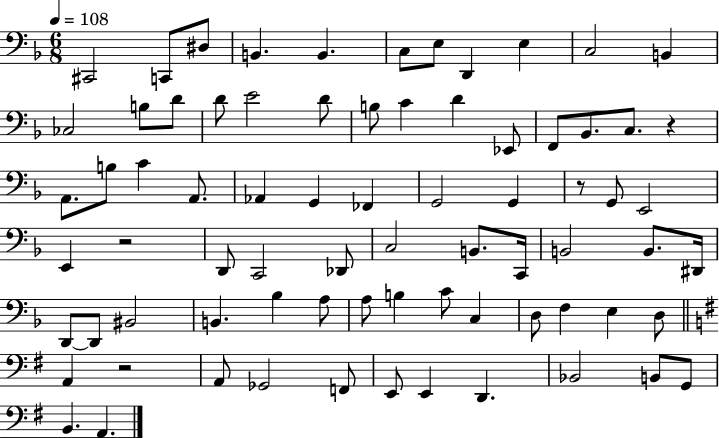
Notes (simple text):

C#2/h C2/e D#3/e B2/q. B2/q. C3/e E3/e D2/q E3/q C3/h B2/q Cb3/h B3/e D4/e D4/e E4/h D4/e B3/e C4/q D4/q Eb2/e F2/e Bb2/e. C3/e. R/q A2/e. B3/e C4/q A2/e. Ab2/q G2/q Fb2/q G2/h G2/q R/e G2/e E2/h E2/q R/h D2/e C2/h Db2/e C3/h B2/e. C2/s B2/h B2/e. D#2/s D2/e D2/e B#2/h B2/q. Bb3/q A3/e A3/e B3/q C4/e C3/q D3/e F3/q E3/q D3/e A2/q R/h A2/e Gb2/h F2/e E2/e E2/q D2/q. Bb2/h B2/e G2/e B2/q. A2/q.